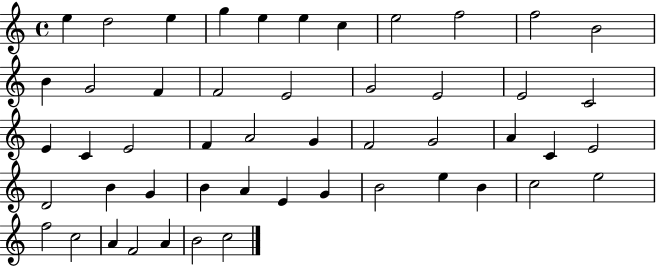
E5/q D5/h E5/q G5/q E5/q E5/q C5/q E5/h F5/h F5/h B4/h B4/q G4/h F4/q F4/h E4/h G4/h E4/h E4/h C4/h E4/q C4/q E4/h F4/q A4/h G4/q F4/h G4/h A4/q C4/q E4/h D4/h B4/q G4/q B4/q A4/q E4/q G4/q B4/h E5/q B4/q C5/h E5/h F5/h C5/h A4/q F4/h A4/q B4/h C5/h